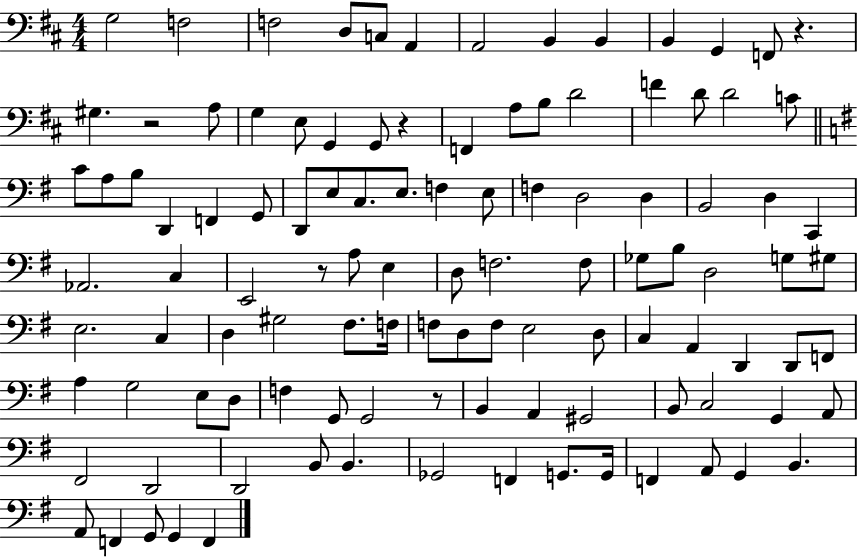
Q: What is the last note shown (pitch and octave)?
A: F2